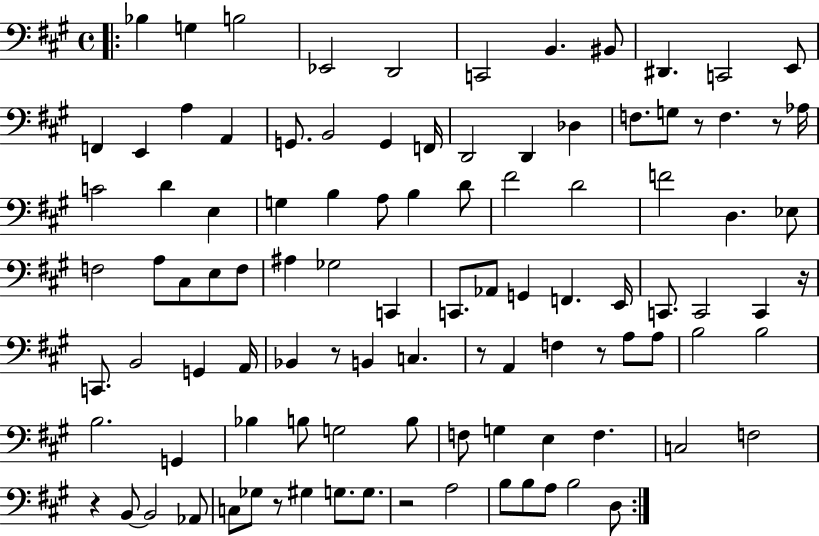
X:1
T:
M:C
L:1/8
K:A clef=bass
|: _B,2 =G,2 =B,4 | _E,,4 D,,4 | =C,,4 B,,3 ^B,, | ^D,,3 =C,,4 E,, |
=F,,2 E,,2 A,2 A,,2 | =G,,3/2 B,,4 =G,,2 =F,,/2 | D,,4 D,,2 _D,2 | =F,3/2 =G, z =F,3 z _A,/2 |
=C4 D2 E,2 | =G,2 B,2 A, B,2 D | F4 D4 | =F4 D,3 _E, |
=F,4 A, C, E, =F, | ^A,2 _G,4 =C,,2 | =C,,3/2 _A,, =G,,2 =F,,3 E,,/2 | =C,,3/2 =C,,4 =C,,2 z/2 |
=C,,3/2 B,,4 =G,,2 A,,/2 | _B,,2 z =B,,2 =C,3 | z A,,2 =F,2 z A, A, | B,4 B,4 |
B,6 =G,,2 | _B,2 =B, =G,4 =B, | =F, =G,2 E,2 =F,3 | =C,4 =F,4 |
z2 B,,- B,,4 _A,, | =C, _G, z ^G,2 =G,3/2 =G,3/2 | z4 A,4 | B, B, A, B,4 D, :|